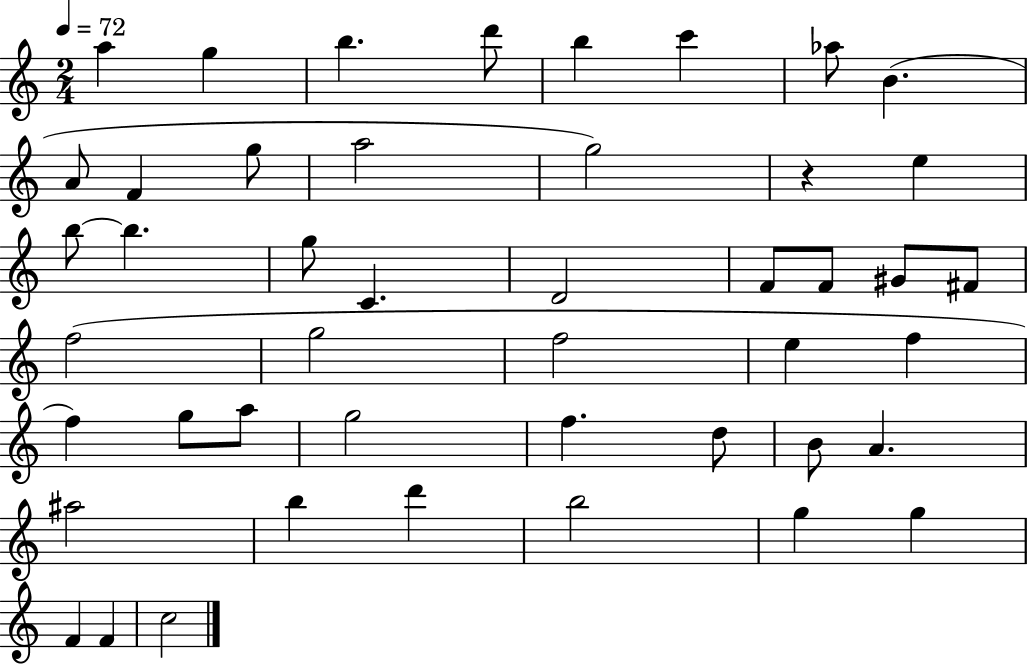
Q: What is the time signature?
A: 2/4